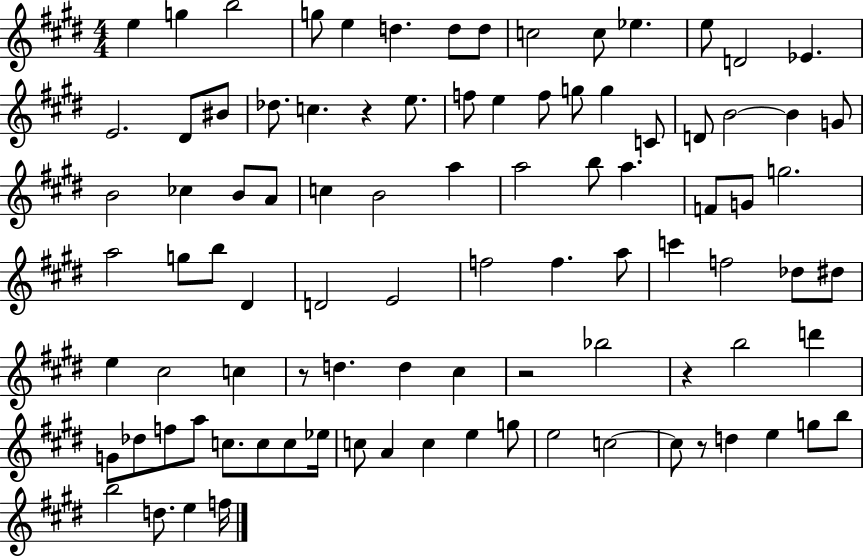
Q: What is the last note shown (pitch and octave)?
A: F5